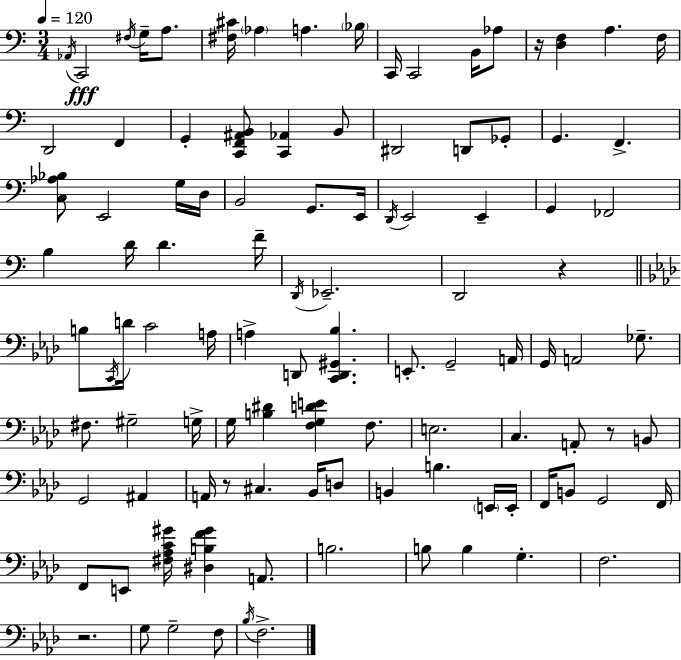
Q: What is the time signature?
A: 3/4